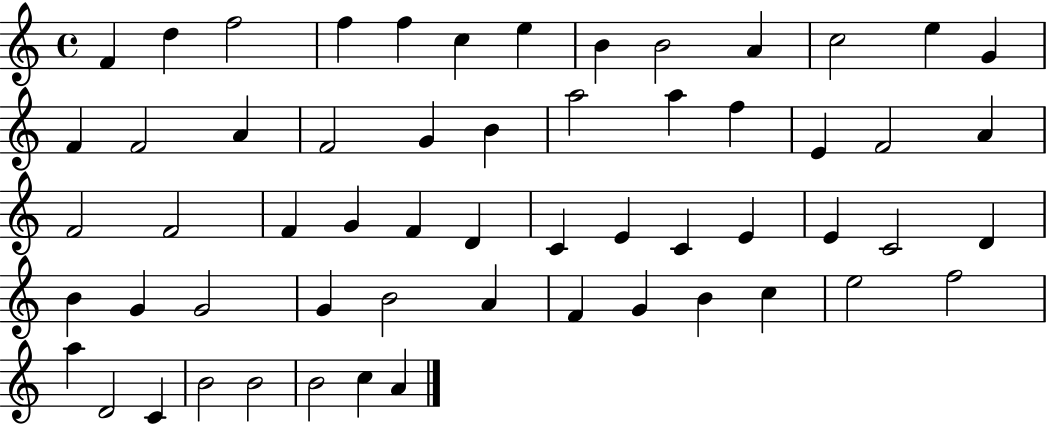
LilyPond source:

{
  \clef treble
  \time 4/4
  \defaultTimeSignature
  \key c \major
  f'4 d''4 f''2 | f''4 f''4 c''4 e''4 | b'4 b'2 a'4 | c''2 e''4 g'4 | \break f'4 f'2 a'4 | f'2 g'4 b'4 | a''2 a''4 f''4 | e'4 f'2 a'4 | \break f'2 f'2 | f'4 g'4 f'4 d'4 | c'4 e'4 c'4 e'4 | e'4 c'2 d'4 | \break b'4 g'4 g'2 | g'4 b'2 a'4 | f'4 g'4 b'4 c''4 | e''2 f''2 | \break a''4 d'2 c'4 | b'2 b'2 | b'2 c''4 a'4 | \bar "|."
}